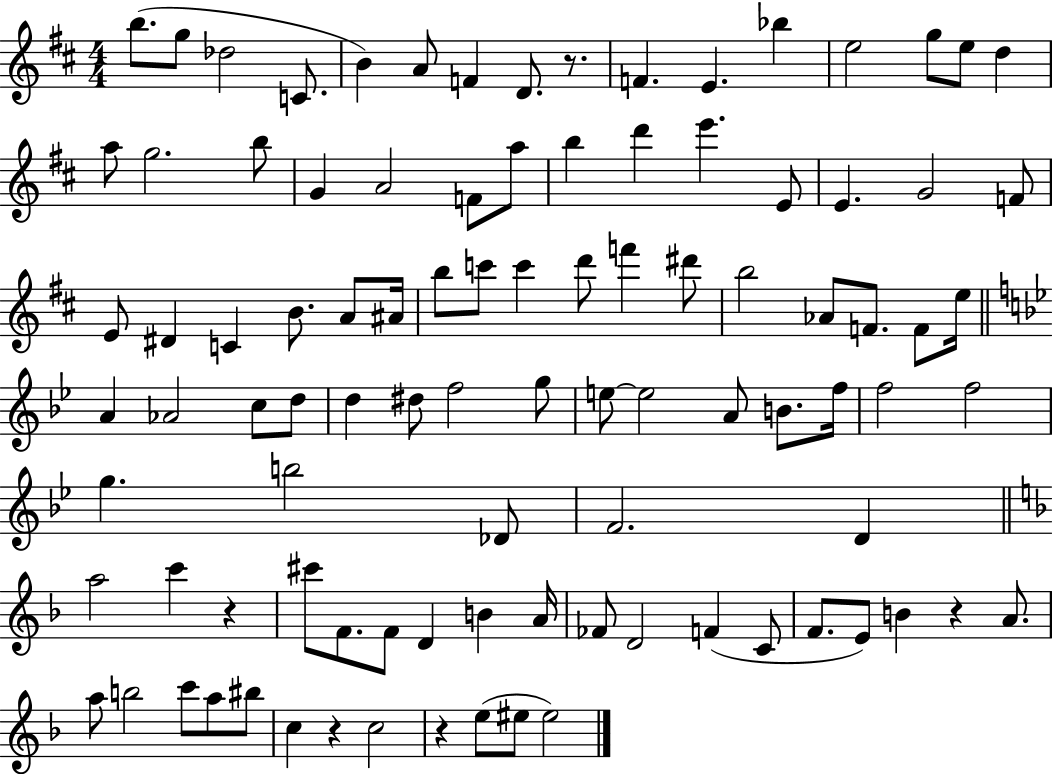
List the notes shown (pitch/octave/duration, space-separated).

B5/e. G5/e Db5/h C4/e. B4/q A4/e F4/q D4/e. R/e. F4/q. E4/q. Bb5/q E5/h G5/e E5/e D5/q A5/e G5/h. B5/e G4/q A4/h F4/e A5/e B5/q D6/q E6/q. E4/e E4/q. G4/h F4/e E4/e D#4/q C4/q B4/e. A4/e A#4/s B5/e C6/e C6/q D6/e F6/q D#6/e B5/h Ab4/e F4/e. F4/e E5/s A4/q Ab4/h C5/e D5/e D5/q D#5/e F5/h G5/e E5/e E5/h A4/e B4/e. F5/s F5/h F5/h G5/q. B5/h Db4/e F4/h. D4/q A5/h C6/q R/q C#6/e F4/e. F4/e D4/q B4/q A4/s Fb4/e D4/h F4/q C4/e F4/e. E4/e B4/q R/q A4/e. A5/e B5/h C6/e A5/e B#5/e C5/q R/q C5/h R/q E5/e E#5/e E#5/h